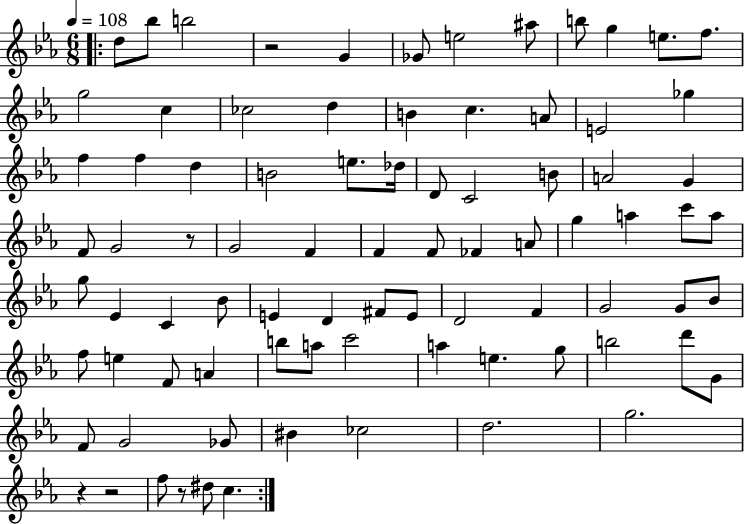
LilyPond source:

{
  \clef treble
  \numericTimeSignature
  \time 6/8
  \key ees \major
  \tempo 4 = 108
  \repeat volta 2 { \bar ".|:" d''8 bes''8 b''2 | r2 g'4 | ges'8 e''2 ais''8 | b''8 g''4 e''8. f''8. | \break g''2 c''4 | ces''2 d''4 | b'4 c''4. a'8 | e'2 ges''4 | \break f''4 f''4 d''4 | b'2 e''8. des''16 | d'8 c'2 b'8 | a'2 g'4 | \break f'8 g'2 r8 | g'2 f'4 | f'4 f'8 fes'4 a'8 | g''4 a''4 c'''8 a''8 | \break g''8 ees'4 c'4 bes'8 | e'4 d'4 fis'8 e'8 | d'2 f'4 | g'2 g'8 bes'8 | \break f''8 e''4 f'8 a'4 | b''8 a''8 c'''2 | a''4 e''4. g''8 | b''2 d'''8 g'8 | \break f'8 g'2 ges'8 | bis'4 ces''2 | d''2. | g''2. | \break r4 r2 | f''8 r8 dis''8 c''4. | }
}